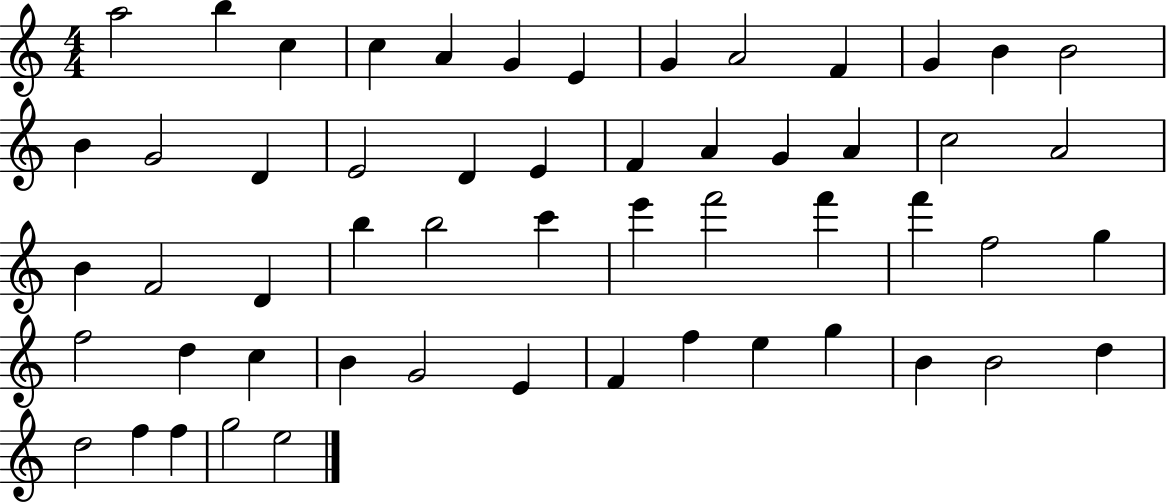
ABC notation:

X:1
T:
M:4/4
L:1/8
K:C
a4 b2 c2 | c2 A2 G2 E2 | G2 A4 F2 | G2 B2 B4 |
B2 G4 D2 | E4 D2 E2 | F2 A2 G2 A2 | c4 A4 |
B2 F4 D2 | b2 b4 c'2 | e'2 f'4 f'2 | f'2 f4 g2 |
f4 d2 c2 | B2 G4 E2 | F2 f2 e2 g2 | B2 B4 d2 |
d4 f2 f2 | g4 e4 |]